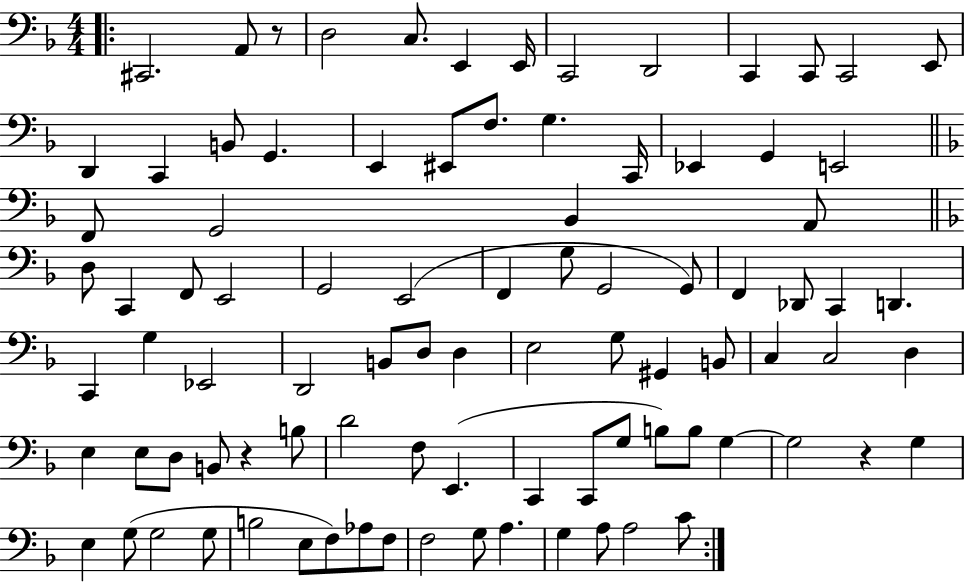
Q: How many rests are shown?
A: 3